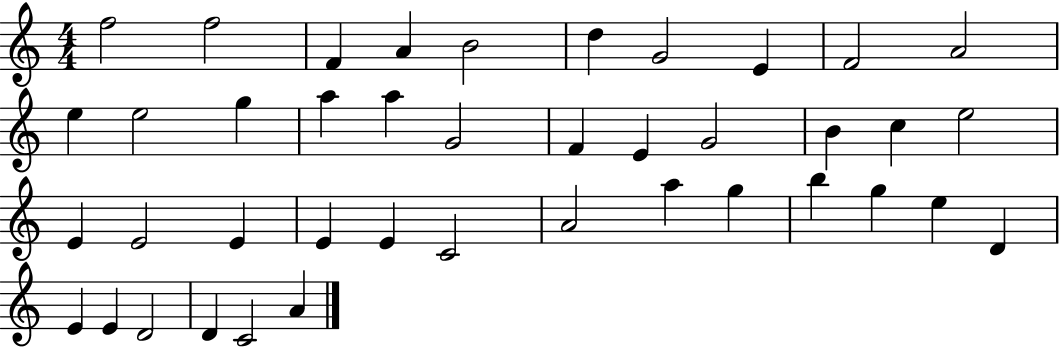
F5/h F5/h F4/q A4/q B4/h D5/q G4/h E4/q F4/h A4/h E5/q E5/h G5/q A5/q A5/q G4/h F4/q E4/q G4/h B4/q C5/q E5/h E4/q E4/h E4/q E4/q E4/q C4/h A4/h A5/q G5/q B5/q G5/q E5/q D4/q E4/q E4/q D4/h D4/q C4/h A4/q